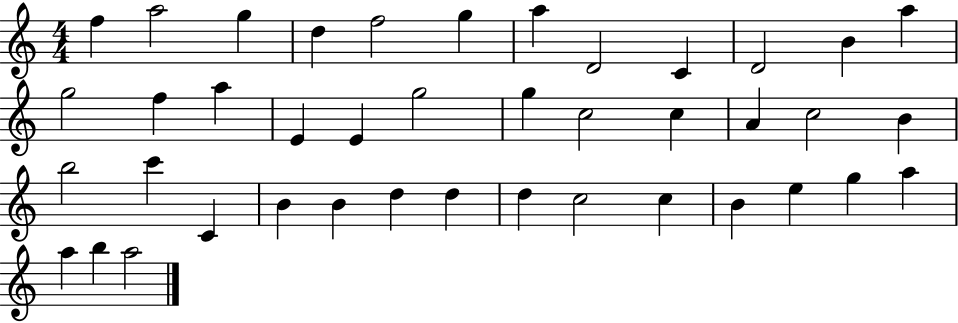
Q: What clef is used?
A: treble